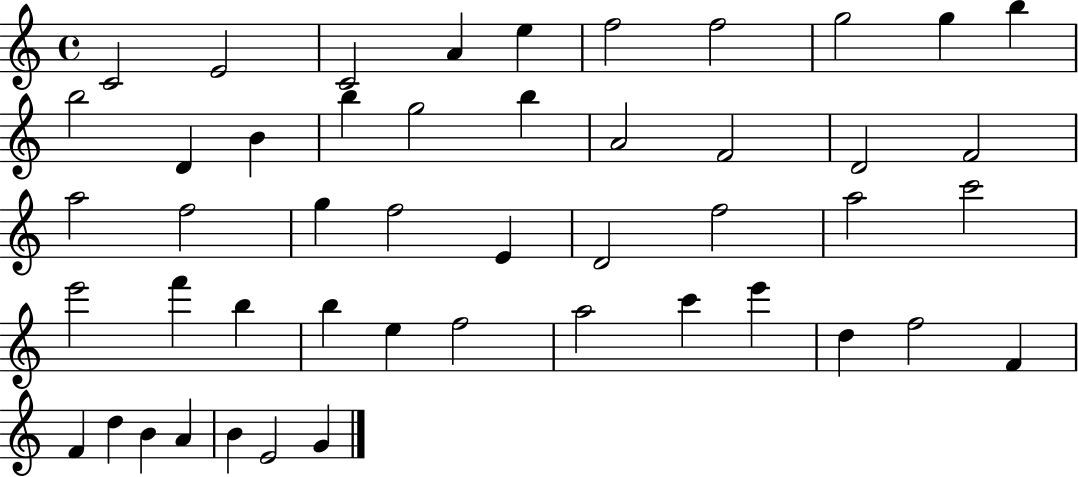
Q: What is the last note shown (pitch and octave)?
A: G4